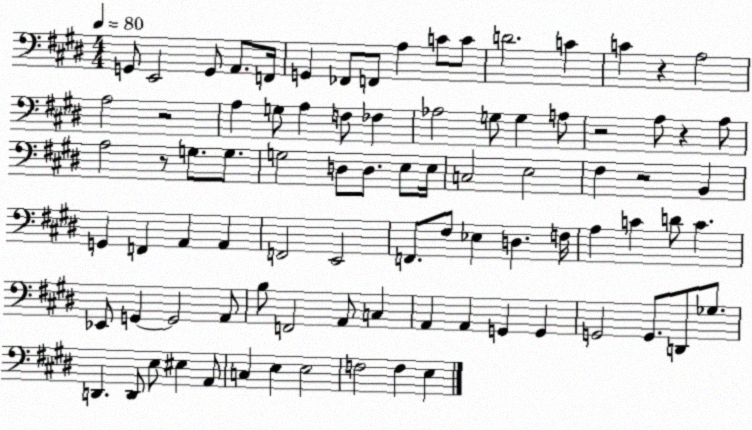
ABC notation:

X:1
T:
M:4/4
L:1/8
Q:1/4=80
K:E clef=bass
=G,, E,,4 =G,, A,,3/2 =F,,/2 | =G,,2 _F,, =F,, A,2 =C =C | =D6 =C2 | =C2 z2 A,4 |
A,4 z4 | A,2 =G, A,2 =F, _F,2 | _A,4 =G, =G,2 =A, | z4 A, z2 A, |
A,4 z =G,3/2 =G,3/2 | =G,4 =D, =D,3/2 E, E,/2 | =C,4 E,4 | F,2 z4 B,,2 |
=G,,2 =F,,2 A,,2 A,,2 | =F,,4 E,,4 | =F,,3/2 ^F, _E,2 =D,3 =F,/2 | A,2 =C2 =D =C3 |
_E,, =G,,2- =G,,4 A,, | B, =F,,4 A,, =C,2 | A,,2 A,,2 =G,,2 =G,,2 | =G,,4 =G,,3/2 =D,, _G,3/2 |
=D,,3 =D,, E, ^E,2 A,, | =C,2 E,2 E,4 | =F,4 =F,2 E,2 |]